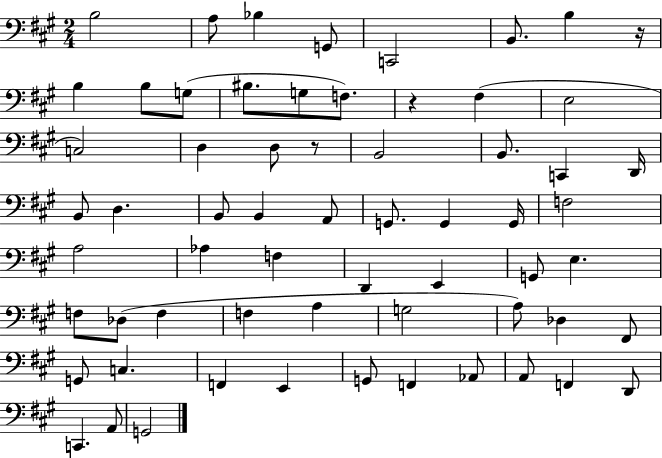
X:1
T:
M:2/4
L:1/8
K:A clef=bass
B,4 | A, _B,2 =G,, | =C,,4 | B,,3/2 B,2 z/2 |
B,2 B, (=G, | ^B,3/2 =G, =F,3/2) | z2 (F,2 | E,4 |
=C,4) | D,2 D, z | B,,4 | B,,3/2 =C,,2 D,,/2 |
B,, D,3 | B,, B,,2 A,, | =G,,3/2 =G,,2 =G,,/2 | =F,4 |
A,4 | _A,2 =F,2 | D,,2 E,,2 | =G,, E,3 |
=F, (_D, =F,2 | =F,2 A,2 | =G,4 | A,) _D,2 F,, |
=G,, =C,3 | =F,,2 E,,2 | =G,, =F,,2 _A,, | A,, =F,,2 D,, |
=C,,3 A,, | =G,,4 |]